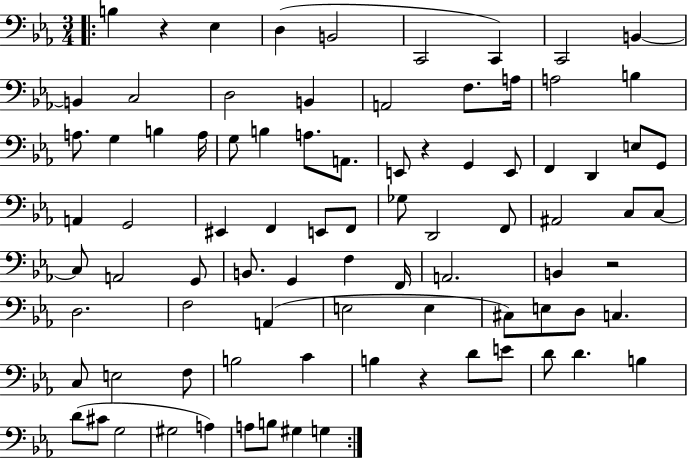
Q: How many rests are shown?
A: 4